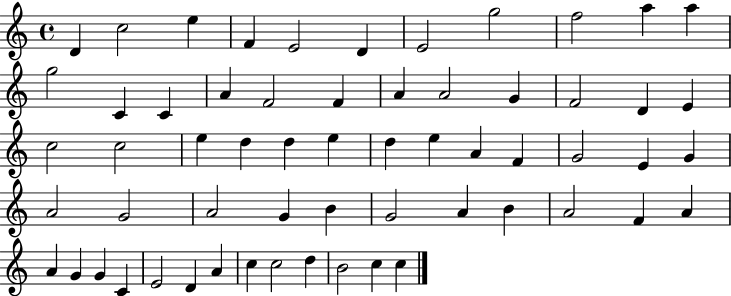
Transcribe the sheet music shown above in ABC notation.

X:1
T:
M:C
L:1/8
K:C
D2 c4 e2 | F2 E4 D2 | E4 g4 | f4 a2 a2 |
g4 C2 C2 | A2 F4 F2 | A2 A4 G2 | F4 D2 E2 |
c4 c4 | e2 d2 d2 e2 | d2 e2 A2 F2 | G4 E2 G2 |
A4 G4 | A4 G2 B2 | G4 A2 B2 | A4 F2 A2 |
A2 G2 G2 C2 | E4 D2 A2 | c2 c4 d2 | B4 c2 c2 |]